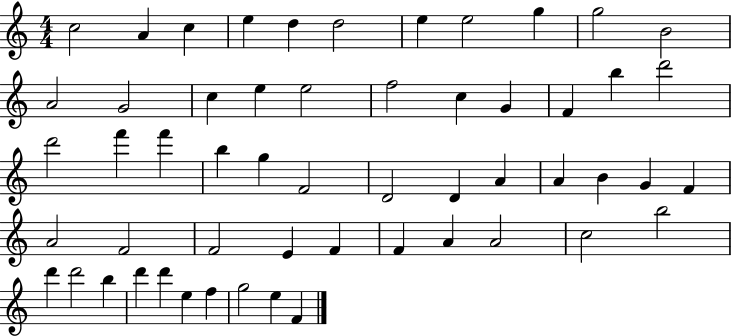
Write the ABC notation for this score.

X:1
T:
M:4/4
L:1/8
K:C
c4 A2 c2 | e2 d2 d4 | e2 e4 g2 | g4 B4 |
A4 G4 | c2 e2 e4 | f4 c2 G2 | F2 b2 d'4 |
d'4 f'2 f'2 | b2 g2 F4 | D4 D2 A2 | A2 B2 G2 F2 |
A4 F4 | F4 E2 F2 | F2 A2 A4 | c4 b4 |
d'2 d'4 b2 | d'2 d'2 e2 f2 | g4 e2 F2 |]